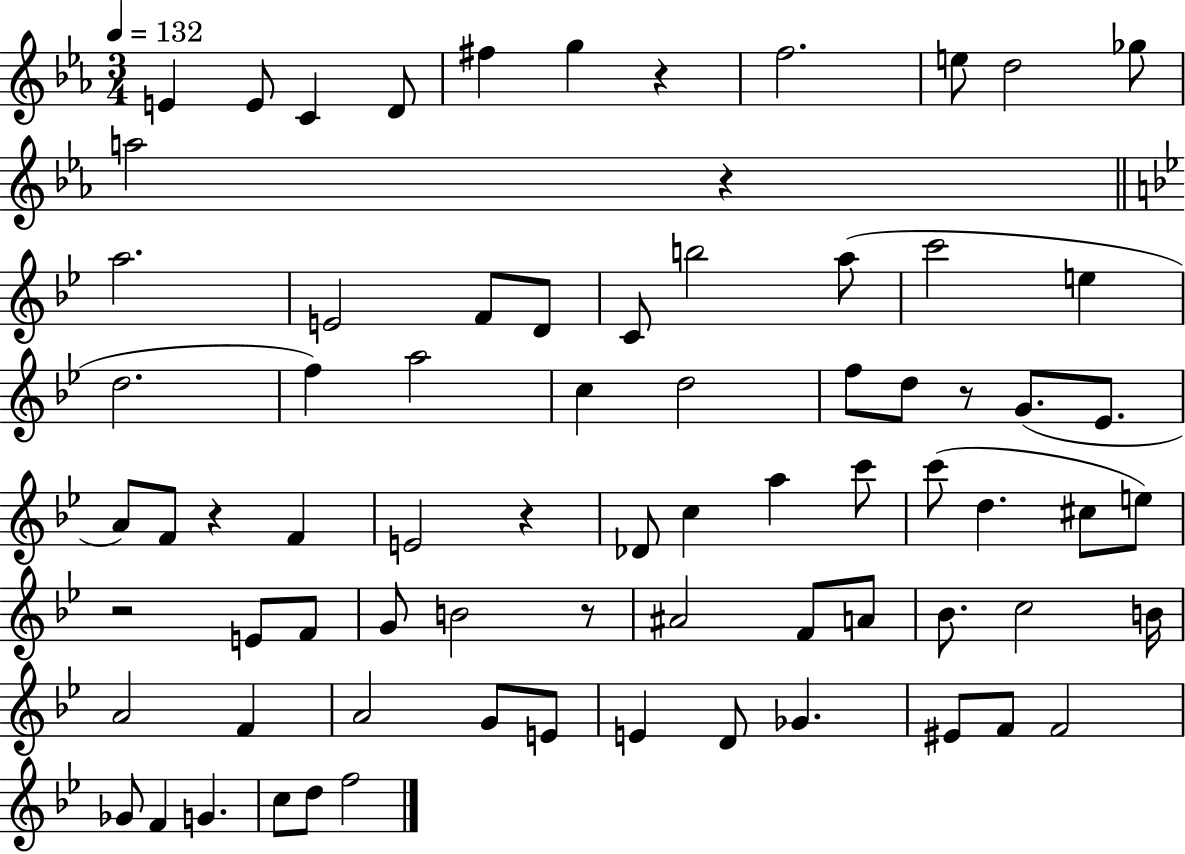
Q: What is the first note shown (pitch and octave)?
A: E4